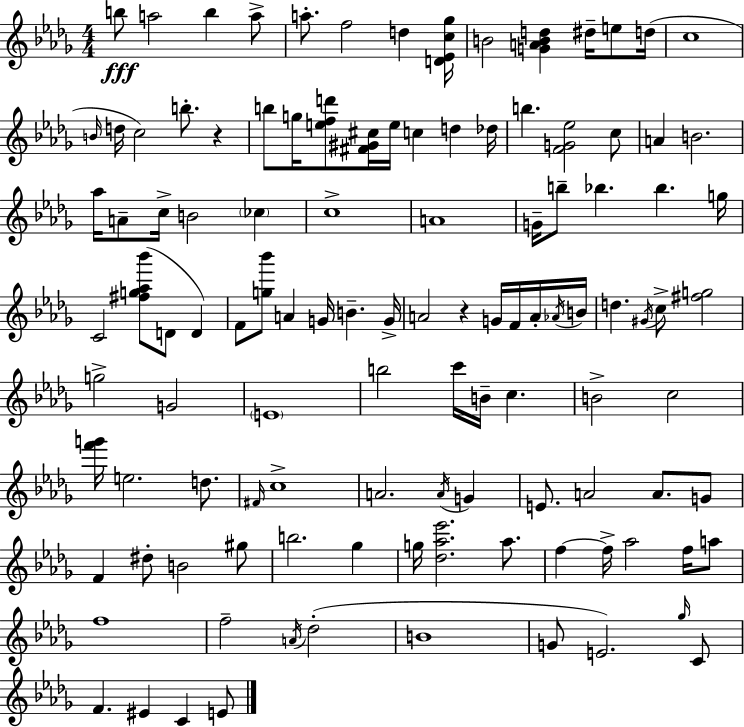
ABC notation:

X:1
T:
M:4/4
L:1/8
K:Bbm
!fff!=b =a4 =b2 !accent!=a | .=a3/2 f4 =d2 [=DEcg]/2 | =B4 [=G=A=B=d]2 !tenuto!^d/2 =e (=d/2 | c8 |
{=B/2} =d/2 c4) .=b3/2 z2 | =b =g/2 [=ef=d'] [^F^G^c]/2 =e/2 =c2 =d2 _d/2 | =b3 [F=Ge]4 c | =A2 =B6 |
a/2 !tenuto!=A !accent!c/2 =B4 _c2 | !accent!c8 | =A8 | !tenuto!=G/2 !tenuto!=b _b3 _b3 =g/2 |
C4 ([^f=gab'] =D =D2) | F [=gb'] =A2 =G/2 !tenuto!=B3 !accent!=G/2 | =A4 z2 =G/2 F/2 .=A/2 {/_A/2} =B/2 | =d3 {/^G/2} !accent!c [^f=g]4 |
!accent!=g4 =G4 | =E8 | =b4 c'/2 !tenuto!=B/2 c3 | !accent!=B4 c4 |
[f'=g']/2 =e6 =d3/2 | {^F/2} !accent!c8 | =A6 {/=A/2} =G2 | =E3/2 =A4 =A3/2 =G |
F2 .^d =B4 ^g | =b6 g2 | =g/2 [dae']6 a3/2 | f2- !accent!f/2 a4 f/2 =a |
f8 | !tenuto!f4 {/=A/2} (.d4 | =B8 | =G =E6) {_g/2} C |
F3 ^E2 C2 =E |]